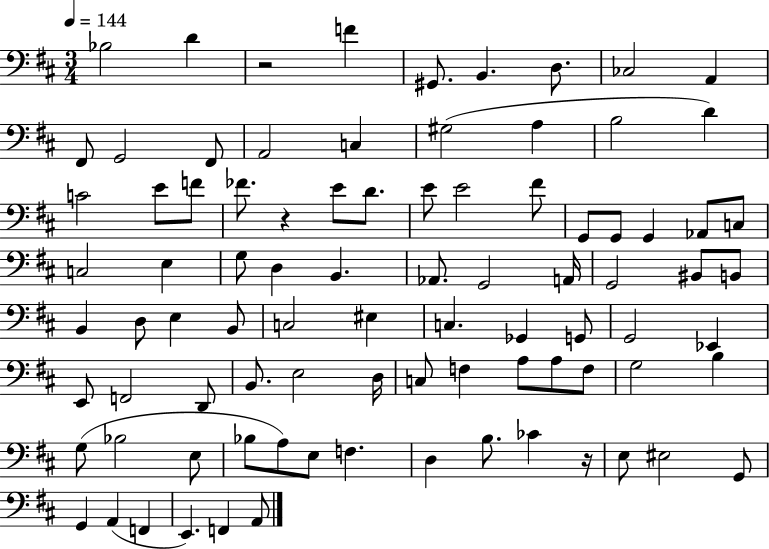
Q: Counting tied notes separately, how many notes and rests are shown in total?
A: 88